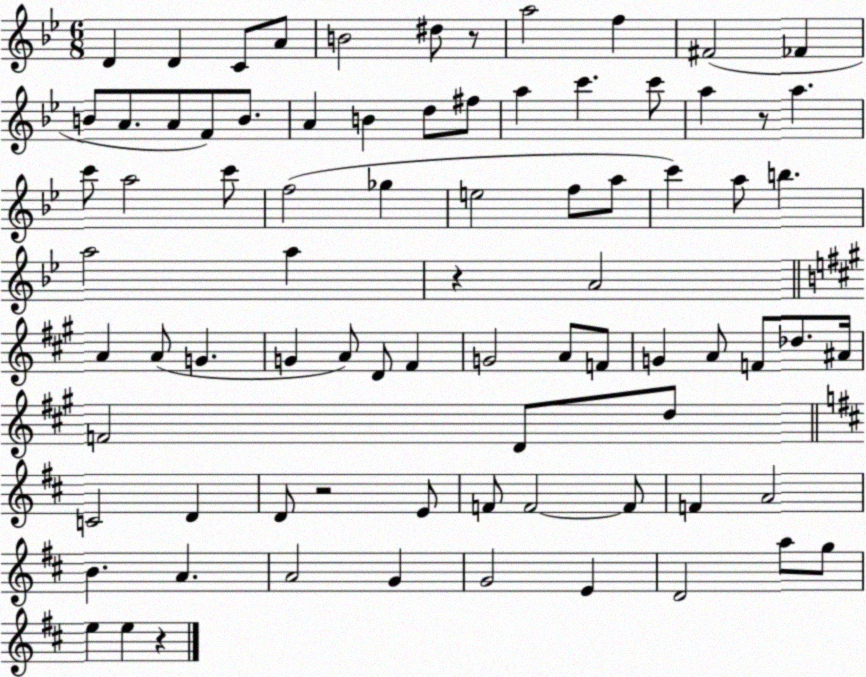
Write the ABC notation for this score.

X:1
T:
M:6/8
L:1/8
K:Bb
D2 D2 C A | =B4 ^d z | a4 f2 | (^F4 _F2 |
=B A3/2 A F) =B3/2 | A2 =B2 d ^f | a2 c'3 c' | a2 z a3 |
c' a4 c' | (f4 _g2 | =e4 f a | c'2) a =b3 |
a4 a2 | z2 A4 ||
K:A
A2 (A =G3 | =G2 A) D F2 | =G4 A =F | =G2 A =F _d3/2 ^A/2 |
=F4 D d ||
K:D
=C4 D2 | D z4 E | =F =F4- =F | =F2 A4 |
B3 A3 | A4 G2 | G4 E2 | D4 a g |
e2 e2 z2 |]